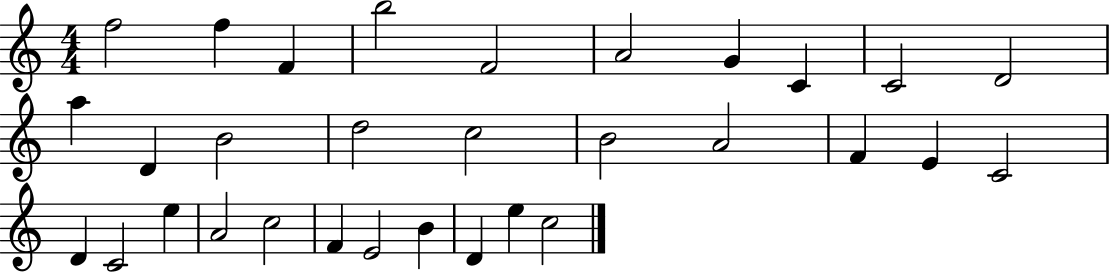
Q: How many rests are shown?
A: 0